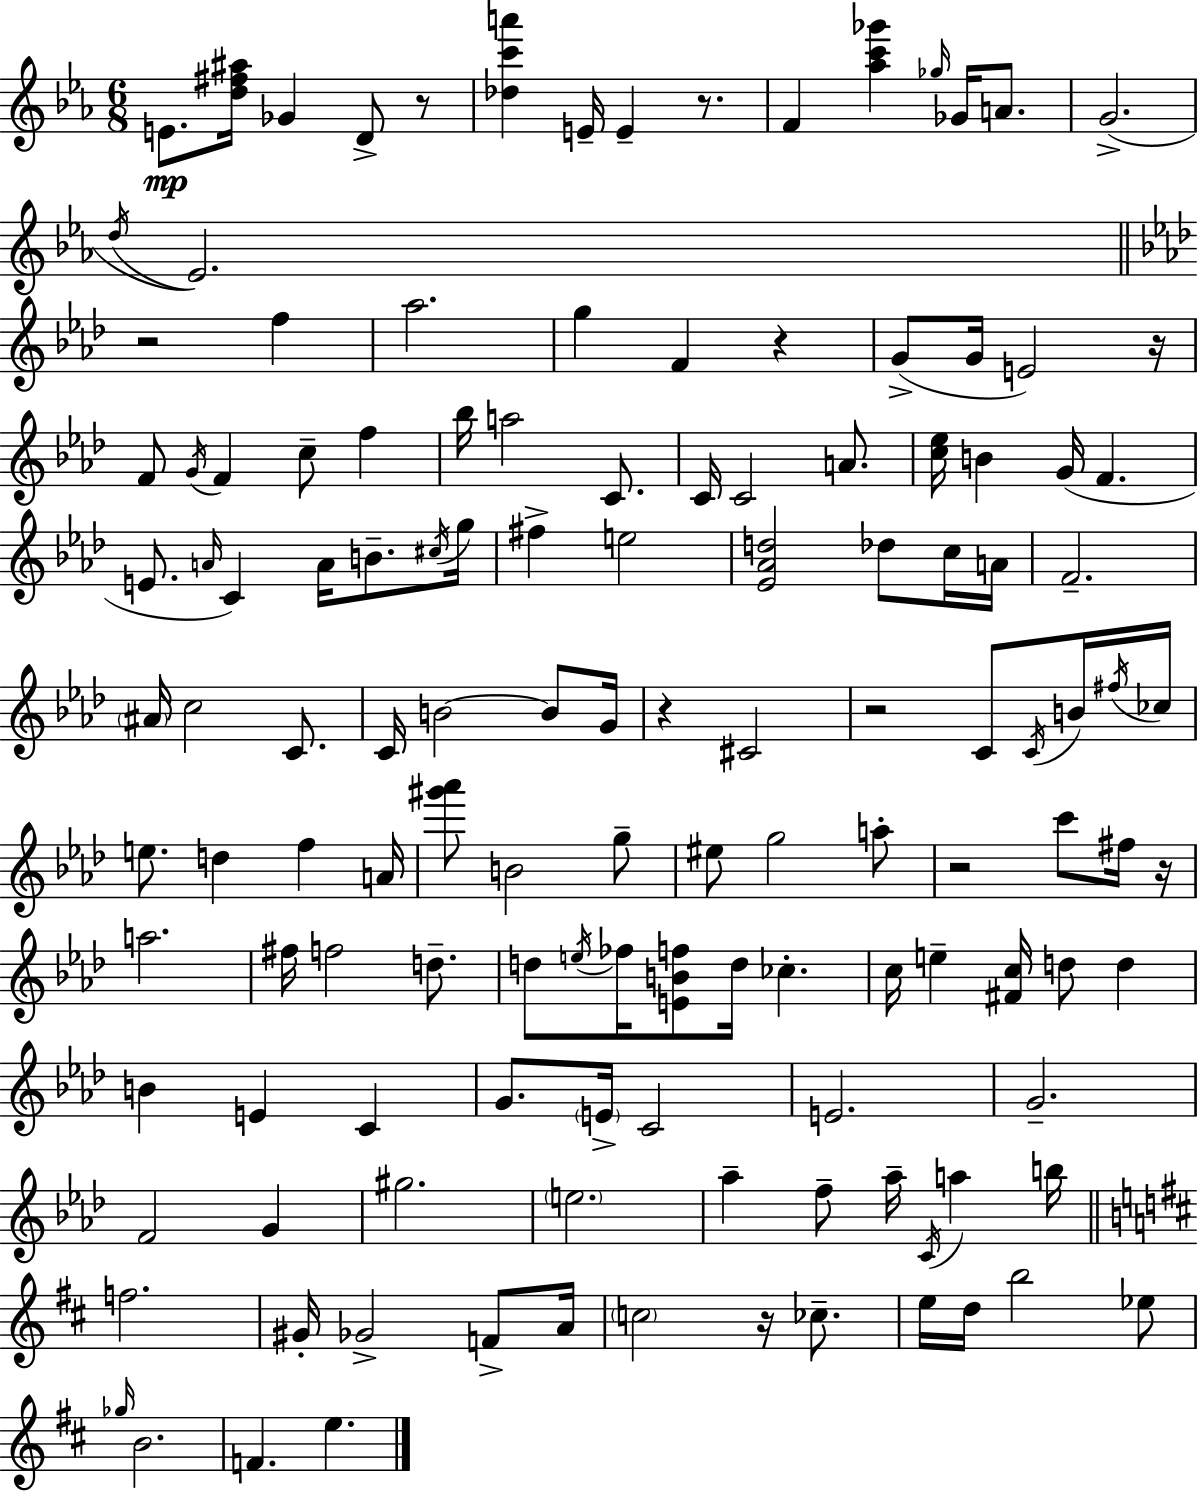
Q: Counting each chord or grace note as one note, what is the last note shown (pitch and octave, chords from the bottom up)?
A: E5